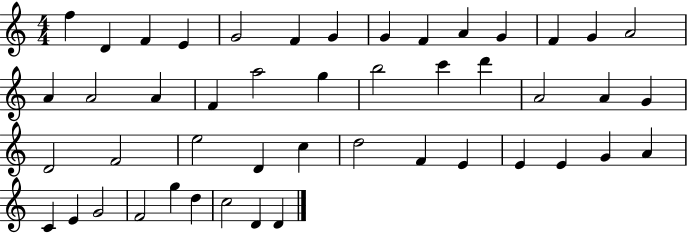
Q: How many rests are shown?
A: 0